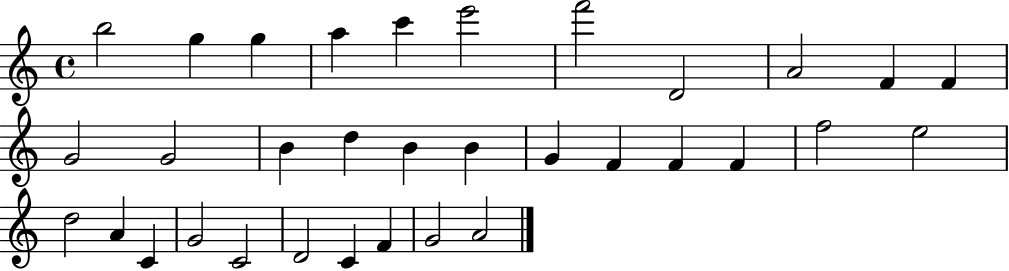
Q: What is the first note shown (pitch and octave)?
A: B5